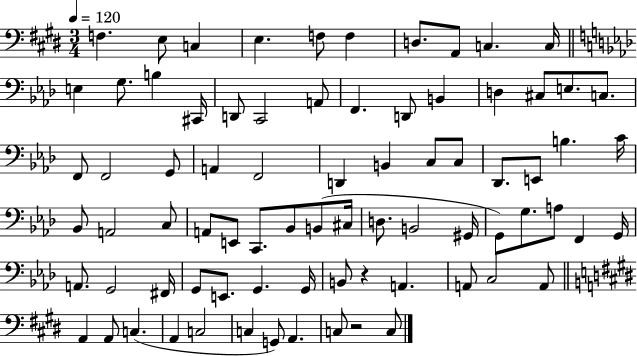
{
  \clef bass
  \numericTimeSignature
  \time 3/4
  \key e \major
  \tempo 4 = 120
  f4. e8 c4 | e4. f8 f4 | d8. a,8 c4. c16 | \bar "||" \break \key aes \major e4 g8. b4 cis,16 | d,8 c,2 a,8 | f,4. d,8 b,4 | d4 cis8 e8. c8. | \break f,8 f,2 g,8 | a,4 f,2 | d,4 b,4 c8 c8 | des,8. e,8 b4. c'16 | \break bes,8 a,2 c8 | a,8 e,8 c,8. bes,8 b,8( cis16 | d8. b,2 gis,16 | g,8) g8. a8 f,4 g,16 | \break a,8. g,2 fis,16 | g,8 e,8. g,4. g,16 | b,8 r4 a,4. | a,8 c2 a,8 | \break \bar "||" \break \key e \major a,4 a,8 c4.( | a,4 c2 | c4 g,8) a,4. | c8 r2 c8 | \break \bar "|."
}